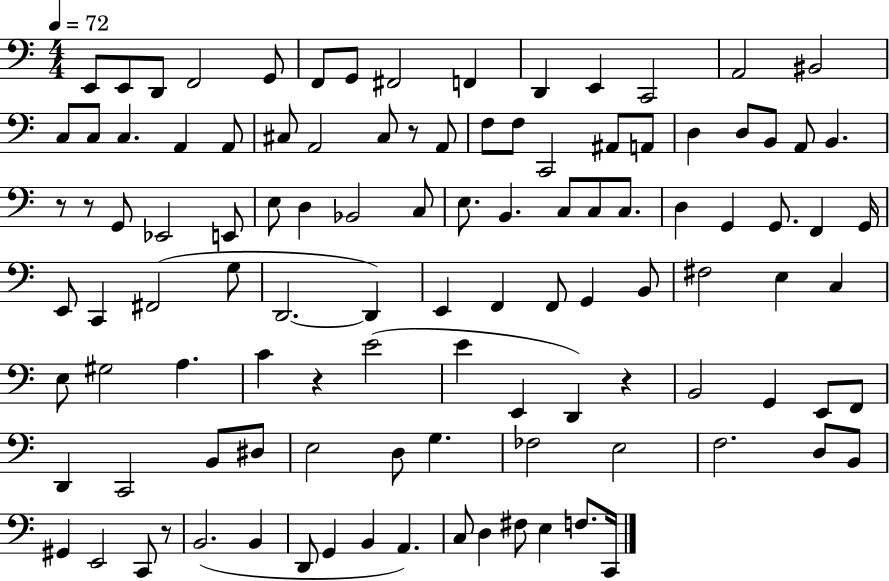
{
  \clef bass
  \numericTimeSignature
  \time 4/4
  \key c \major
  \tempo 4 = 72
  e,8 e,8 d,8 f,2 g,8 | f,8 g,8 fis,2 f,4 | d,4 e,4 c,2 | a,2 bis,2 | \break c8 c8 c4. a,4 a,8 | cis8 a,2 cis8 r8 a,8 | f8 f8 c,2 ais,8 a,8 | d4 d8 b,8 a,8 b,4. | \break r8 r8 g,8 ees,2 e,8 | e8 d4 bes,2 c8 | e8. b,4. c8 c8 c8. | d4 g,4 g,8. f,4 g,16 | \break e,8 c,4 fis,2( g8 | d,2.~ d,4) | e,4 f,4 f,8 g,4 b,8 | fis2 e4 c4 | \break e8 gis2 a4. | c'4 r4 e'2( | e'4 e,4 d,4) r4 | b,2 g,4 e,8 f,8 | \break d,4 c,2 b,8 dis8 | e2 d8 g4. | fes2 e2 | f2. d8 b,8 | \break gis,4 e,2 c,8 r8 | b,2.( b,4 | d,8 g,4 b,4 a,4.) | c8 d4 fis8 e4 f8. c,16 | \break \bar "|."
}